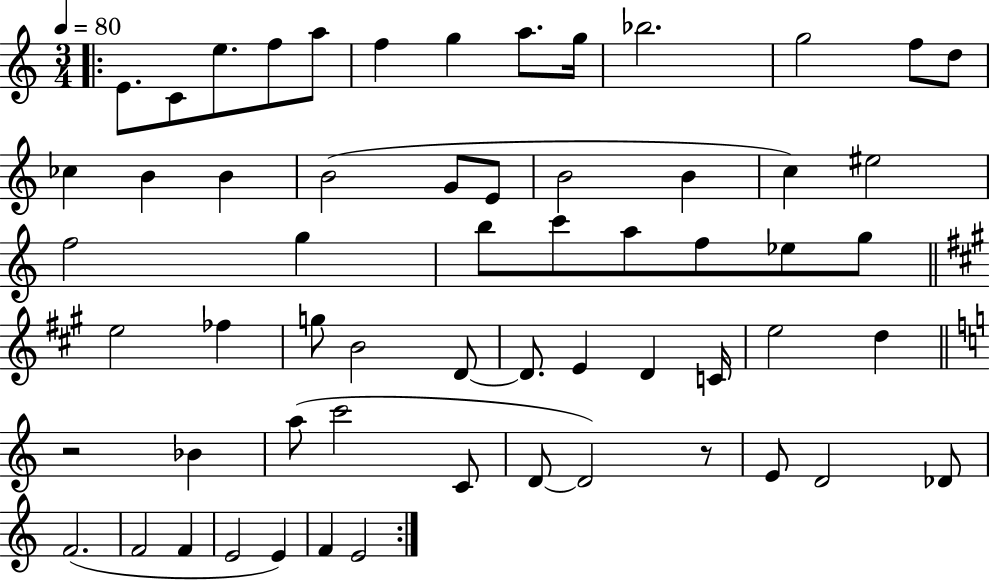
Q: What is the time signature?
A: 3/4